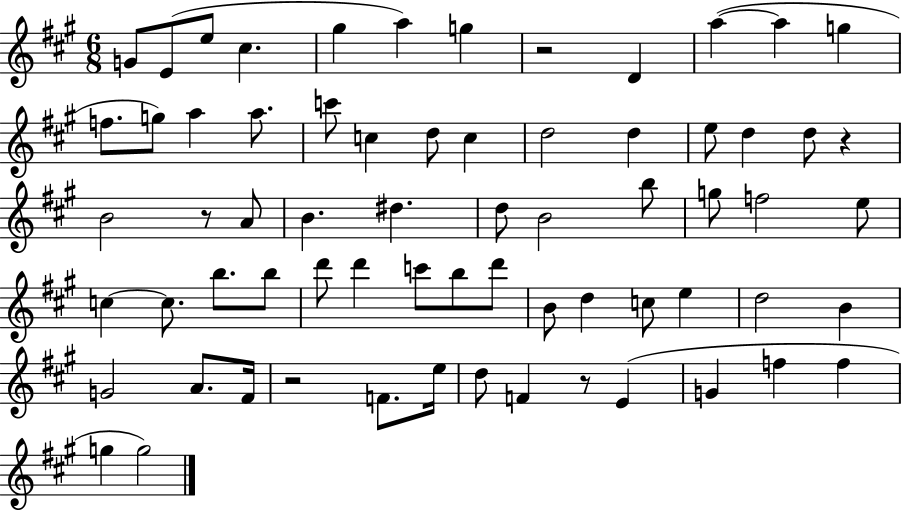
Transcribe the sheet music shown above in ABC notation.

X:1
T:
M:6/8
L:1/8
K:A
=G (E e c3 | g2 a2) =g2 | z4 D2 | (a2- a2 =g2 |
=f3/2 =g) a2 a3/2 | =c' =c2 d =c2 | d4 d2 | e d2 d z2 |
B4 z A | B3 ^d3 | d B4 b | =g =f4 e |
=c2- =c3/2 b3/2 b | d' d'2 =c' b d' | B d2 =c e2 | d4 B2 |
=G4 A3/2 F/2 | z4 =F3/2 e/2 | d =F2 z (E2 | =G2 =f2 =f2 |
=g2 =g4) |]